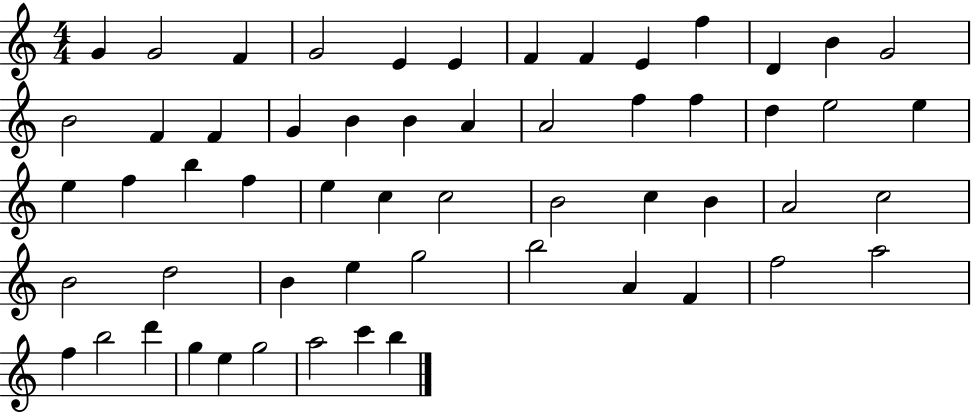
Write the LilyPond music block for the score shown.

{
  \clef treble
  \numericTimeSignature
  \time 4/4
  \key c \major
  g'4 g'2 f'4 | g'2 e'4 e'4 | f'4 f'4 e'4 f''4 | d'4 b'4 g'2 | \break b'2 f'4 f'4 | g'4 b'4 b'4 a'4 | a'2 f''4 f''4 | d''4 e''2 e''4 | \break e''4 f''4 b''4 f''4 | e''4 c''4 c''2 | b'2 c''4 b'4 | a'2 c''2 | \break b'2 d''2 | b'4 e''4 g''2 | b''2 a'4 f'4 | f''2 a''2 | \break f''4 b''2 d'''4 | g''4 e''4 g''2 | a''2 c'''4 b''4 | \bar "|."
}